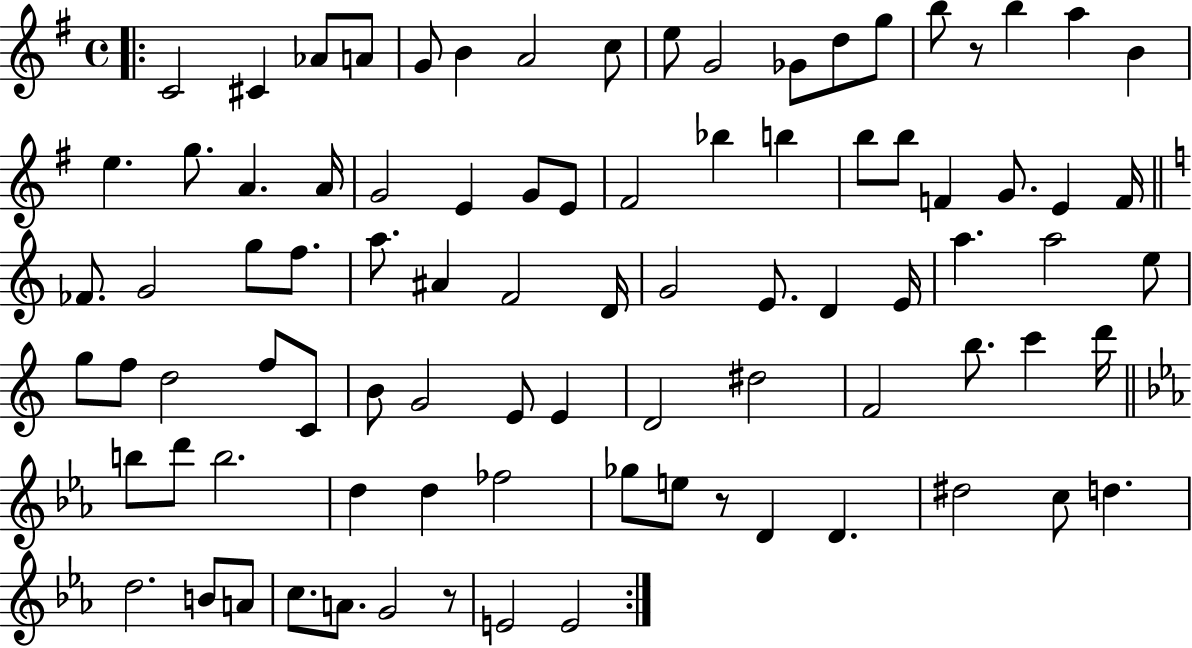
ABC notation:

X:1
T:
M:C
L:1/8
K:G
|: C4 ^C2 _A =A | G B2 A4 c | e G4 _G d =g | b z b2 a2 B2 |
e3 g3/2 A3 A/2 | G4 E2 G E | F4 _b2 =b2 | b b =F2 G3/2 E2 =F/2 ||
K:C
_F3/2 G4 g =f3/2 | a3/2 ^A2 F4 D/2 | G4 E3/2 D2 E/2 | a3 a4 e |
g f d4 f C | B G4 E E2 | D4 ^d4 | F4 b3/2 c'2 d'/2 ||
K:Cm
=b d' =b6 | d2 d2 _f4 | _g =e z D2 D3 | ^d4 c =d3 |
d6 =B =A | c3/2 =A3/2 G4 z | =E4 =E4 :|